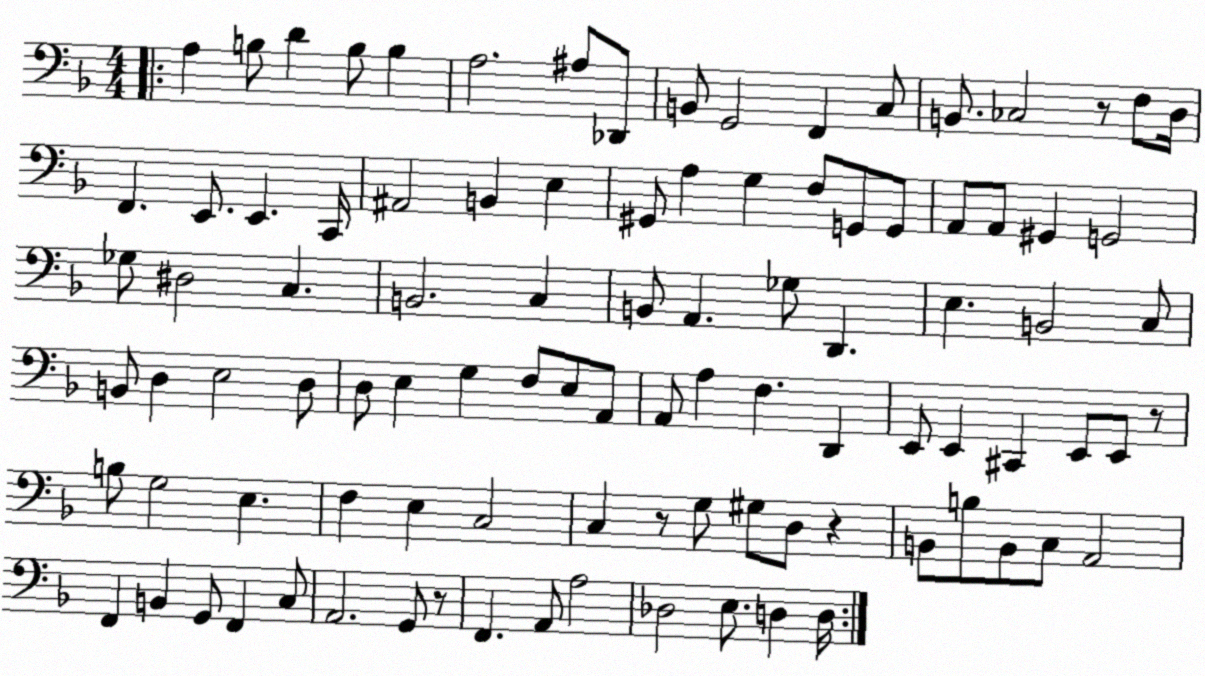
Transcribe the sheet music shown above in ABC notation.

X:1
T:
M:4/4
L:1/8
K:F clef=bass
|: A,2 =B, D2 =B, =B,2 | A,6 ^A, _D,, | =B,, G,,4 F,,2 C, | =B,,3/2 _C,4 z F, D,/2 |
F,,3 E,,3/2 E,,3 C,,/2 | ^A,,4 =B,,2 E,2 | ^G,, A,2 =G,2 F, =G,, =G,, | A,, A,, ^G,,2 =G,,4 |
_G, ^D,4 C,3 | =B,,6 C,2 | =B,, A,,3 _G, D,,3 | E,3 =B,,4 C, |
=B,, D,2 E,4 D, | D, E,2 G,2 F, E, A,, | A,, A,2 F,3 D,,2 | E,, E,,2 ^C,,2 E,, E,, z |
=B, G,4 E,3 | F,2 E,2 C,4 | C,2 z G, ^G, D, z2 | =B,, =B, =B,, C, A,,4 |
F,,2 =B,,2 G,, F,,2 C, | A,,6 G,, z | F,,3 A,, A,4 | _D,4 E,3/2 =D,2 =D,/2 :|